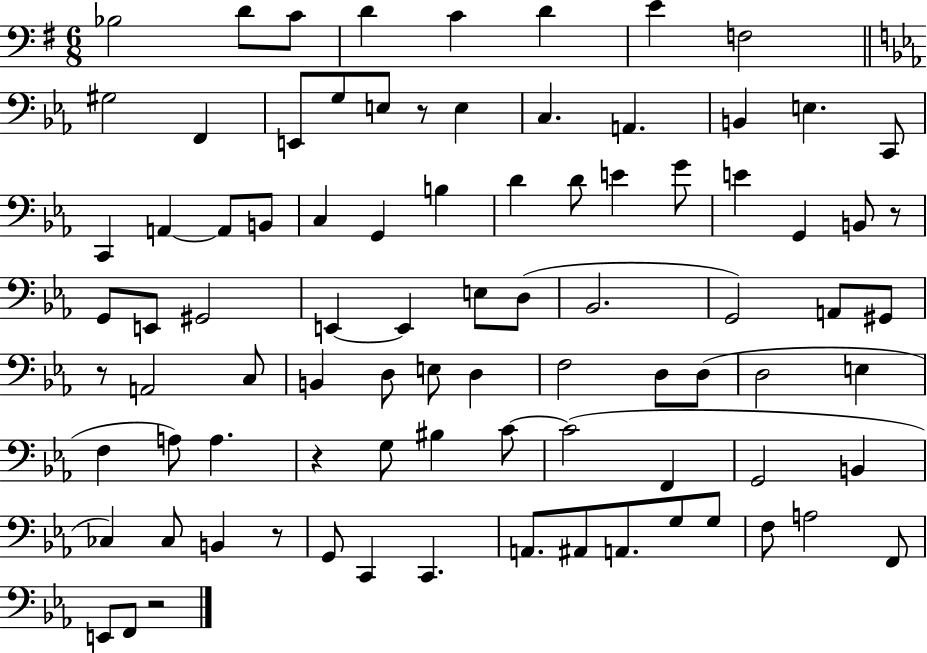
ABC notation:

X:1
T:
M:6/8
L:1/8
K:G clef=bass
_B,4 D C | D2 C2 D2 | E2 =F,4 ||
K:Cm clef=bass
^G,4 F,,2 | =E,, G, =E, z =E,2 | C,3 =A,,3 | =B,,2 =E,3 C,, |
C,,2 =A,,2- =A,, =B,, | C,2 G,,2 =B,2 | D2 D =E2 G | =E2 G,,2 =B,, z |
G,, =E,, ^G,,4 | =E,,2- =E,,2 =E, (D, | B,,6 | G,,4) =A,, ^G,, |
z =A,,4 C, | =B,,2 D, =E, D,2 | F,4 D, (D, | D,4 =E,2 |
F,2 =A,) =A,3 | z2 G, ^B,2 C- | (C4 F,,2 | G,,4 =B,,2 |
_C,2) _C, =B,,2 z | G,, C,,2 C,,3 | =A,,3/2 ^A,, =A,,3/2 G, G, | F, =A,4 F,, |
=E,, F,, z4 |]